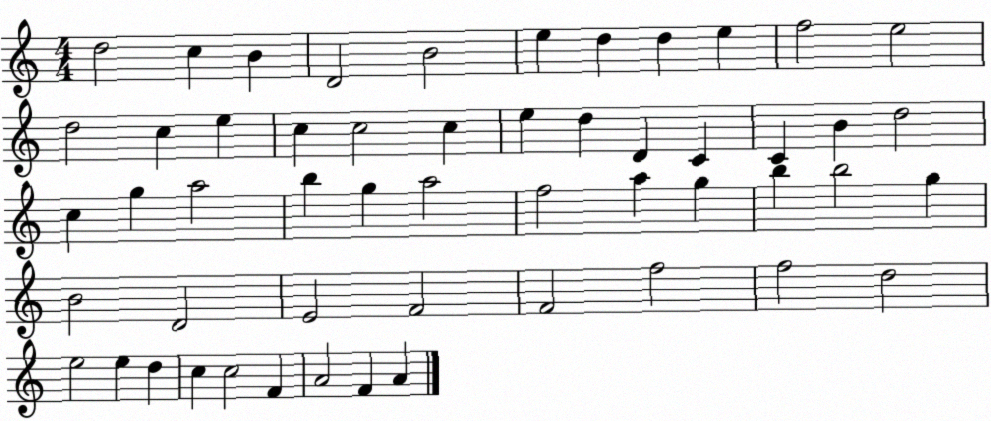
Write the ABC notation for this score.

X:1
T:
M:4/4
L:1/8
K:C
d4 c2 B2 | D4 B4 | e2 d2 d2 e2 | f4 e4 |
d4 c2 e2 | c2 c4 c2 | e2 d2 D2 C2 | C2 B2 d4 |
c2 g2 a4 | b2 g2 a4 | f4 a2 g2 | b2 b4 g2 |
B4 D4 | E4 F4 | F4 f4 | f4 d4 |
e4 e2 d2 | c2 c4 F2 | A4 F2 A2 |]